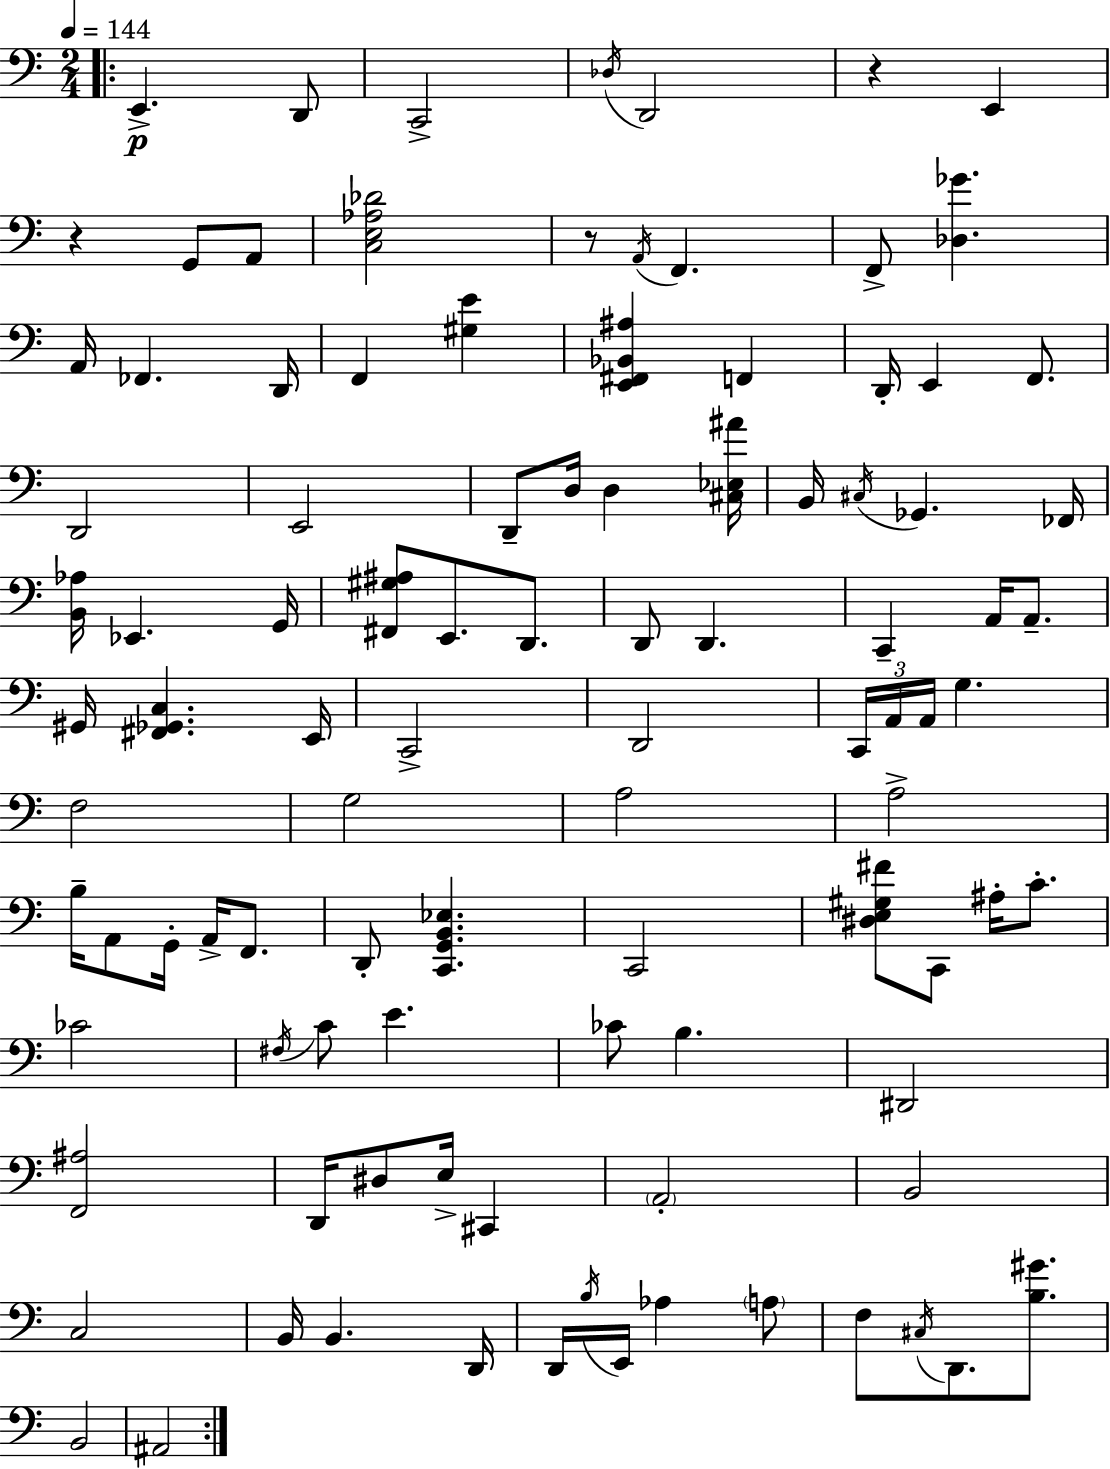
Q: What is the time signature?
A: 2/4